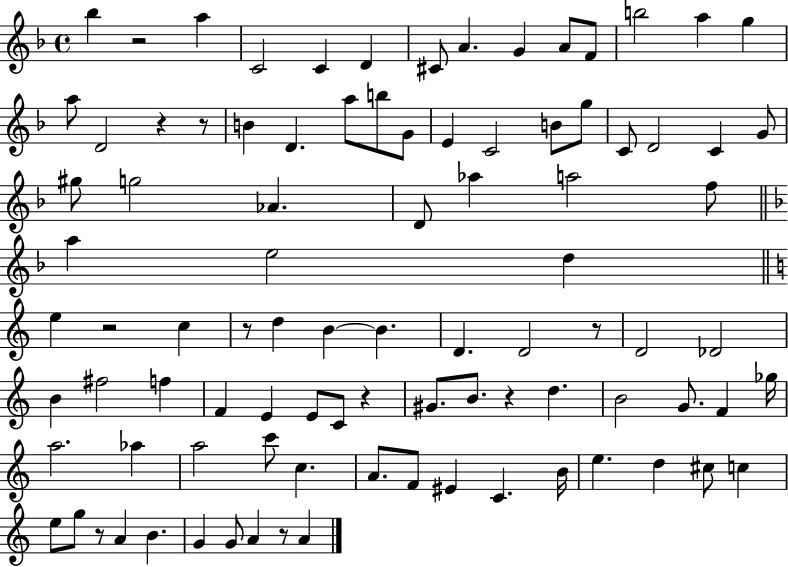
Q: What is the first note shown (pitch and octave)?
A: Bb5